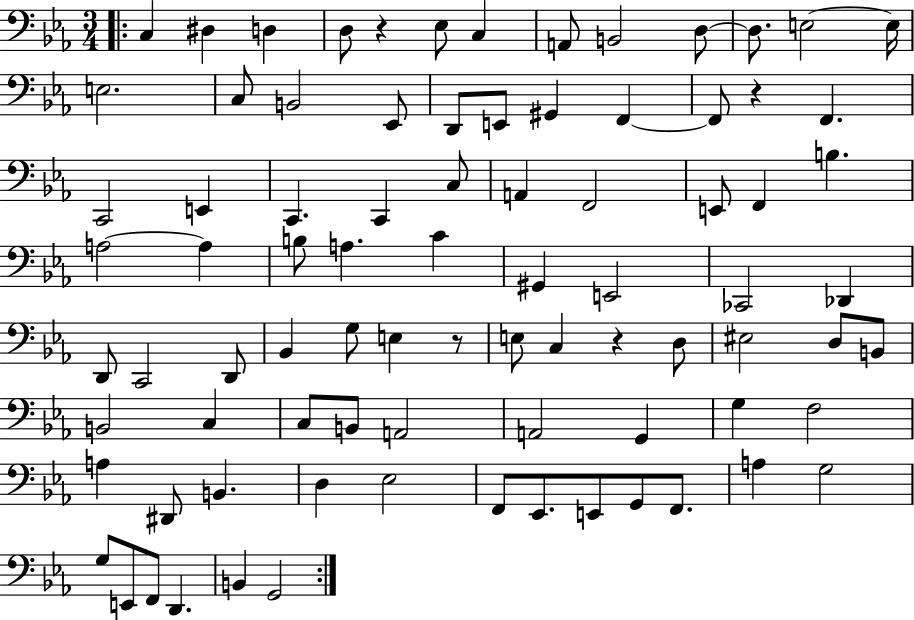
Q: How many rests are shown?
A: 4